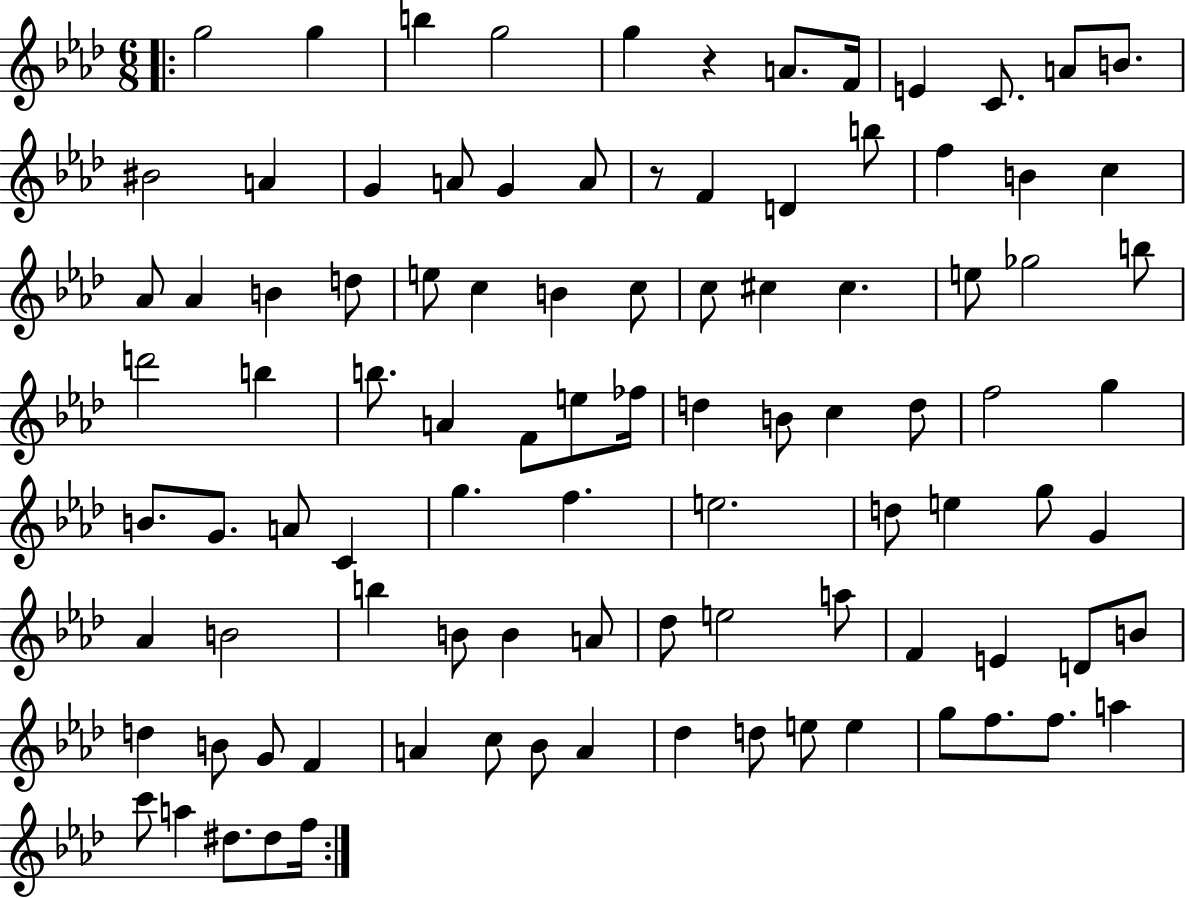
X:1
T:
M:6/8
L:1/8
K:Ab
|: g4 g2 | =b2 g4 | g2 z2 =A3/2 F/2 | =E2 C3/2 =A =B3/2 |
^B4 =A2 | G2 =A G2 =A | z F2 =D2 =b | f2 =B2 c2 |
A A2 =B2 =d | =e c2 =B2 c | c ^c2 ^c3 | =e _g4 =b |
=d'4 =b2 | =b3/2 =A2 F =e _f/2 | =d2 =B c2 =d | f4 g2 |
=B3/2 G3/2 =A C2 | g3 f3 | =e6 | =d =e2 g G2 |
A2 =B4 | =b2 =B =B2 =A | d =e4 =a | F2 =E2 =D =B |
=d2 =B G F2 | =A2 c B =A2 | d2 =d =e =e2 | g f3/2 f3/2 =a2 |
c' =a2 ^d3/2 ^d f/2 :|